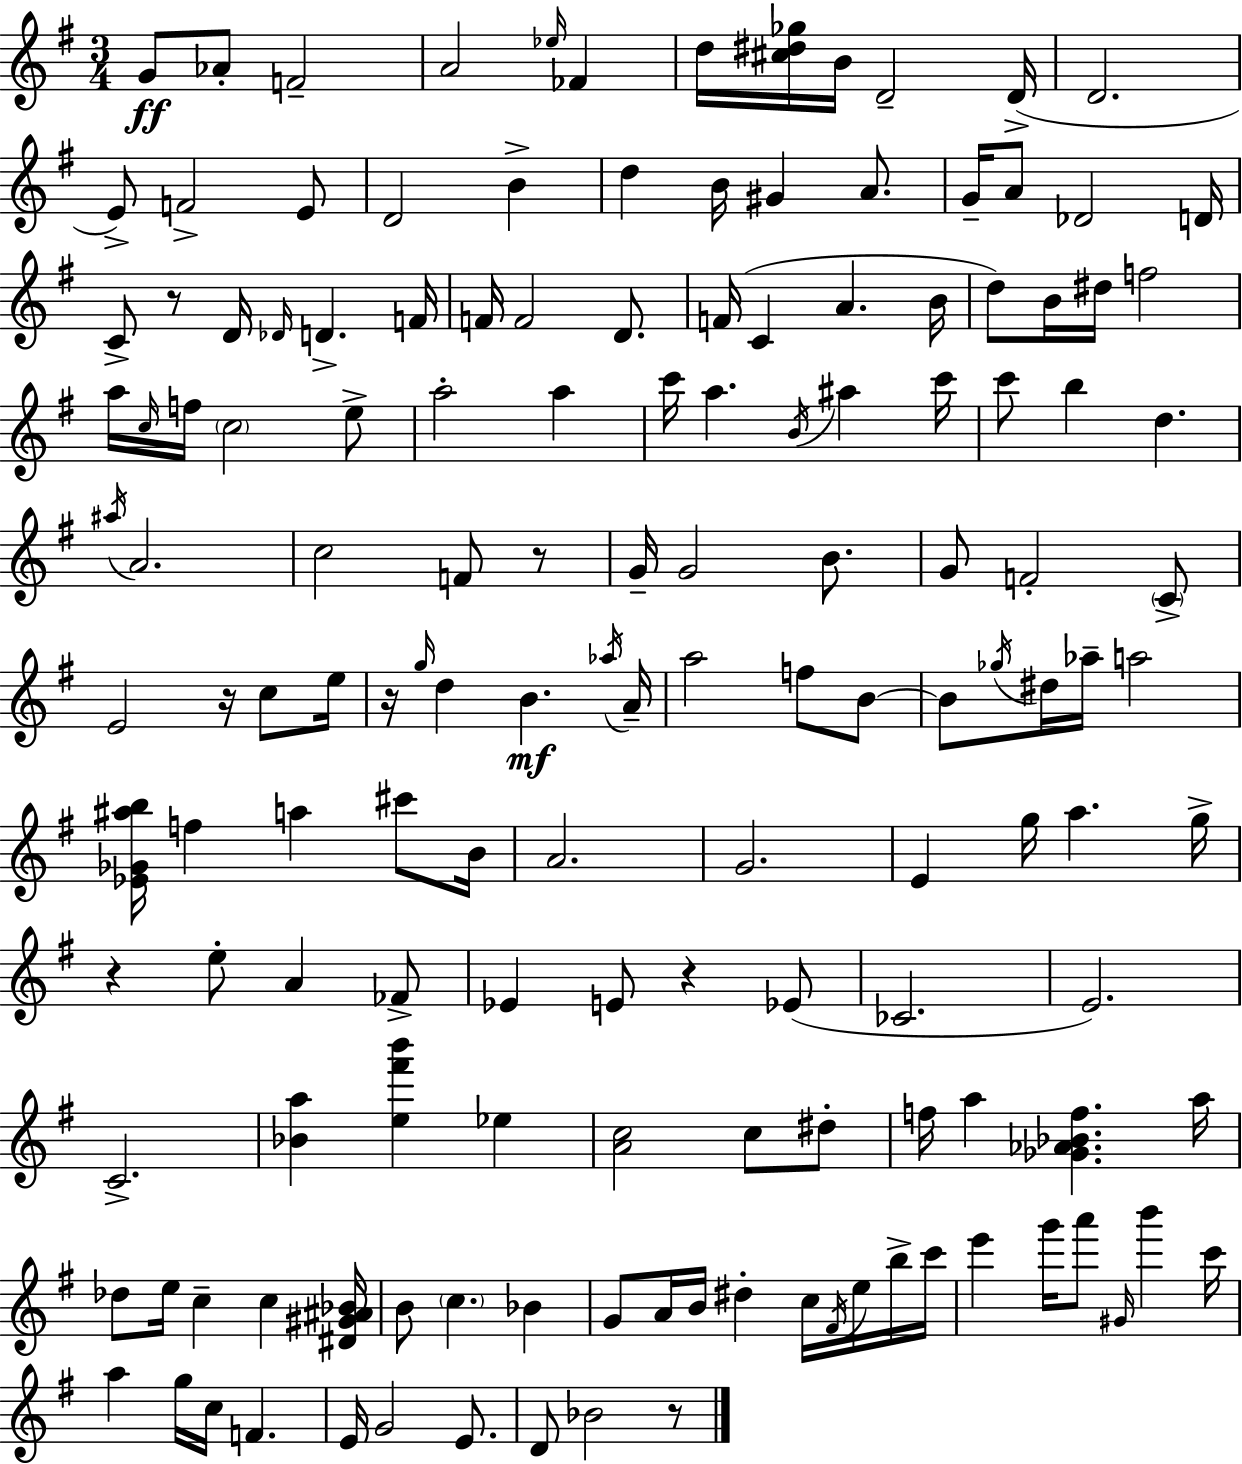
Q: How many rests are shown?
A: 7